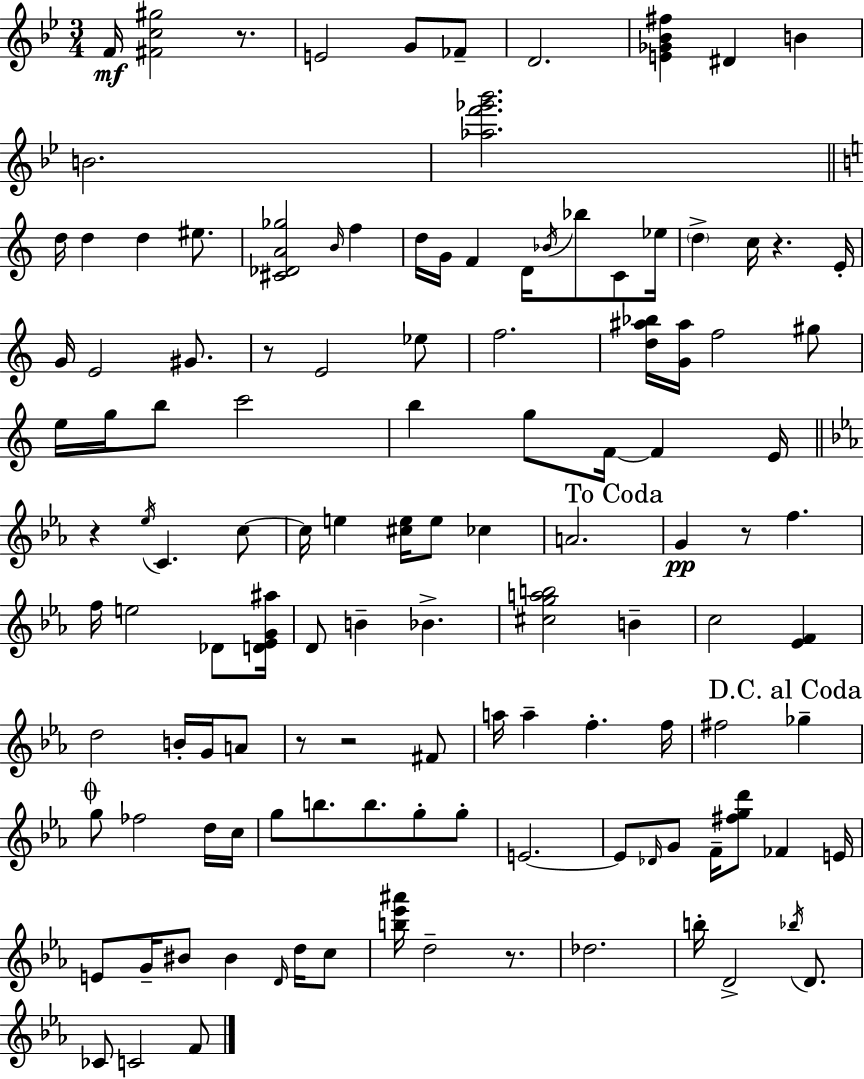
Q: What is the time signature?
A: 3/4